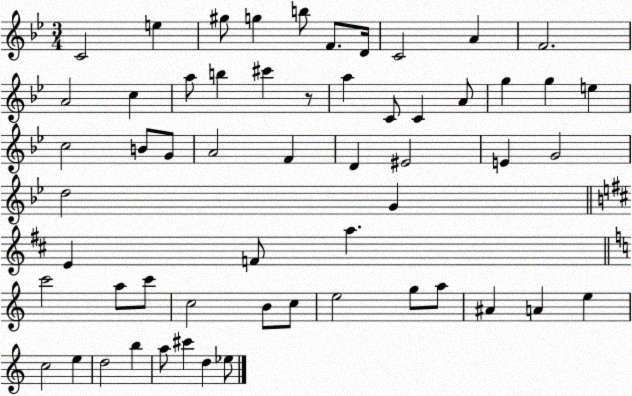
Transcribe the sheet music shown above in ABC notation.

X:1
T:
M:3/4
L:1/8
K:Bb
C4 =e2 | ^g =g2 =b F3/2 D/2 | C4 A2 | F6 |
A4 c2 | a =b2 ^c'2 z | a2 C C2 A | g2 g2 =e2 |
c4 =B G | A4 F2 | D2 ^E4 | =E2 G4 |
d4 G2 ||
K:Bm
E2 =F a3 ||
K:C
c'4 a c' | c4 B c | e4 g a | ^A2 =A2 e2 |
c4 e2 | d4 b2 | a ^c'2 d2 _e |]